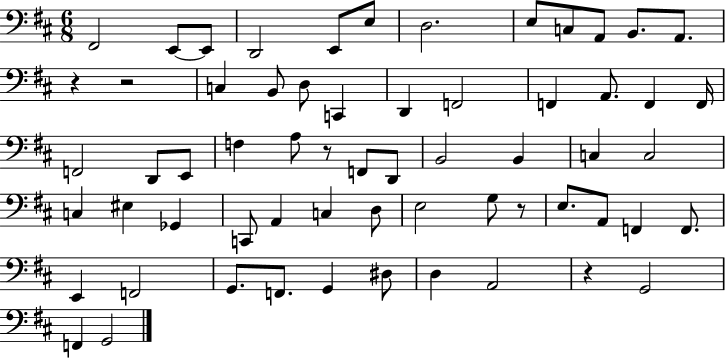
{
  \clef bass
  \numericTimeSignature
  \time 6/8
  \key d \major
  fis,2 e,8~ e,8 | d,2 e,8 e8 | d2. | e8 c8 a,8 b,8. a,8. | \break r4 r2 | c4 b,8 d8 c,4 | d,4 f,2 | f,4 a,8. f,4 f,16 | \break f,2 d,8 e,8 | f4 a8 r8 f,8 d,8 | b,2 b,4 | c4 c2 | \break c4 eis4 ges,4 | c,8 a,4 c4 d8 | e2 g8 r8 | e8. a,8 f,4 f,8. | \break e,4 f,2 | g,8. f,8. g,4 dis8 | d4 a,2 | r4 g,2 | \break f,4 g,2 | \bar "|."
}